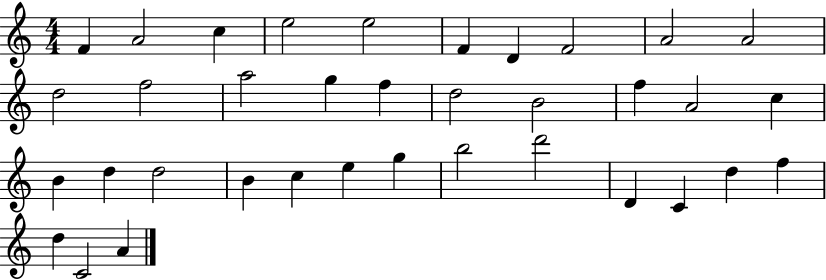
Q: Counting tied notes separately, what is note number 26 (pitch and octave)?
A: E5